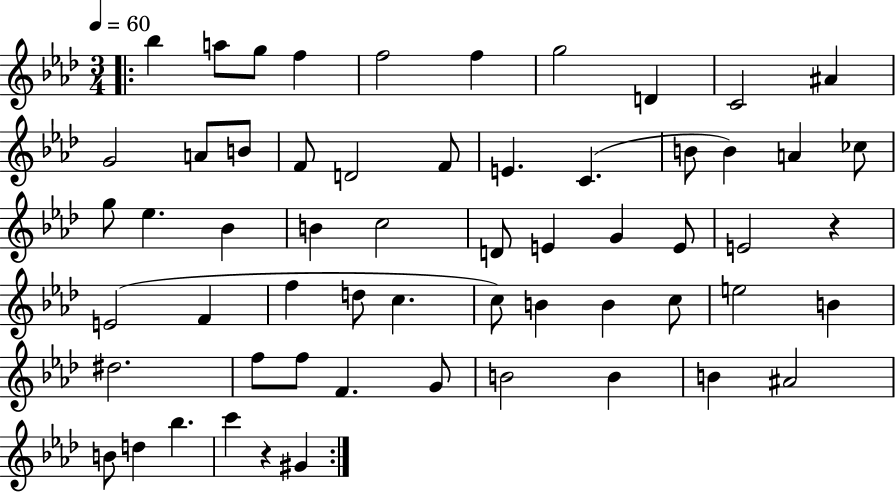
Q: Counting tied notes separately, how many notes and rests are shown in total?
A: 59